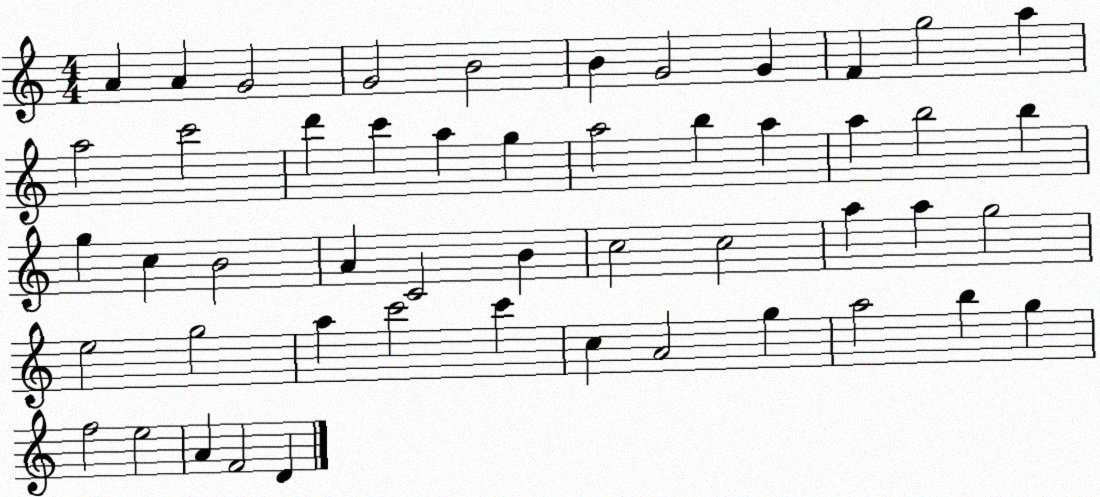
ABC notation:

X:1
T:
M:4/4
L:1/8
K:C
A2 A2 G4 | G4 B4 | B2 G4 G2 | F2 g4 a2 |
a4 c'4 | d'2 c'2 a2 g2 | a4 b2 a2 | a2 b4 b2 |
g2 c2 B4 | A2 C4 B2 | c4 c4 | a2 a2 g4 |
e4 g4 | a2 c'4 c'2 | c2 A4 g2 | a4 b2 g2 |
f4 e4 | A2 F4 D2 |]